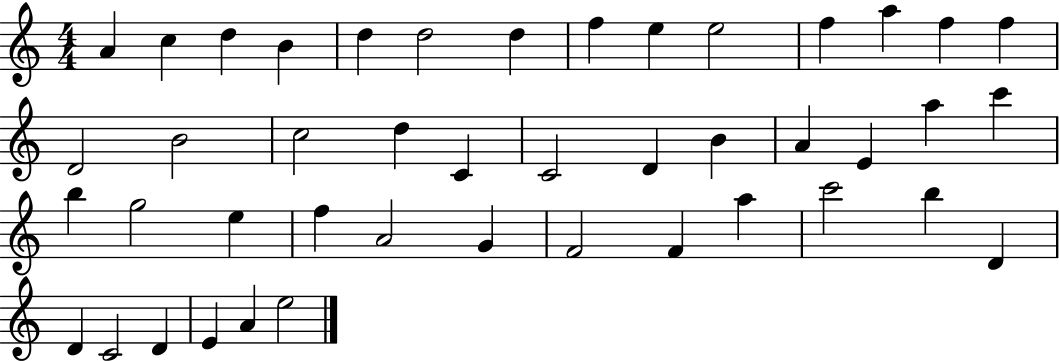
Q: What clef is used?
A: treble